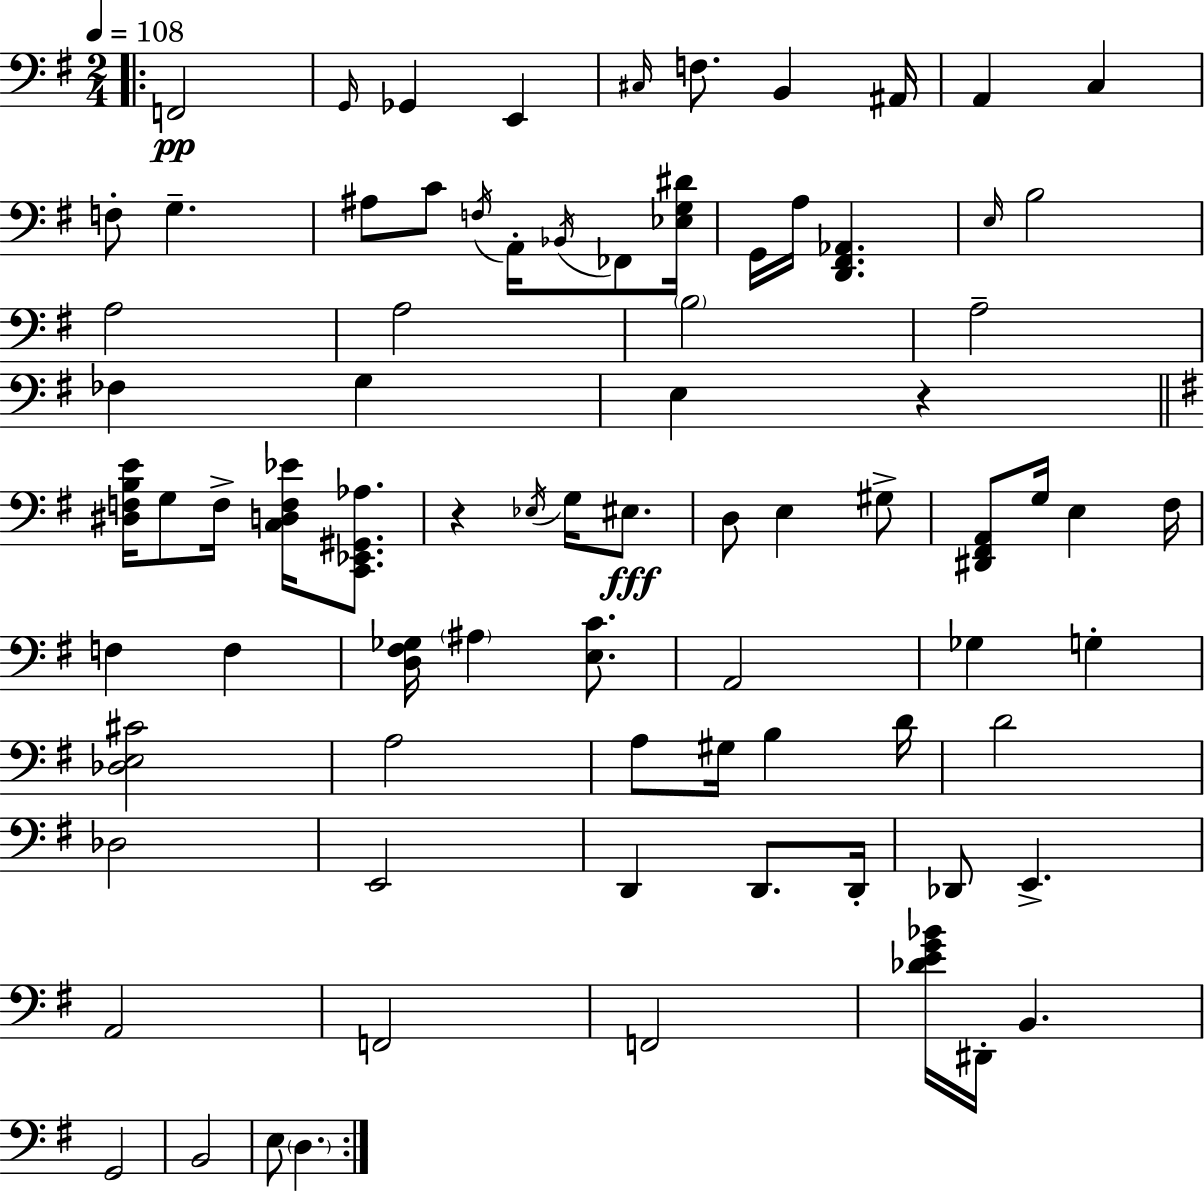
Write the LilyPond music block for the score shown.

{
  \clef bass
  \numericTimeSignature
  \time 2/4
  \key g \major
  \tempo 4 = 108
  \repeat volta 2 { \bar ".|:" f,2\pp | \grace { g,16 } ges,4 e,4 | \grace { cis16 } f8. b,4 ais,16 | a,4 c4 | \break f8-. g4.-- | ais8 c'8 \acciaccatura { f16 } a,16-. \acciaccatura { bes,16 } fes,8 <ees g dis'>16 | g,16 a16 <d, fis, aes,>4. | \grace { e16 } b2 | \break a2 | a2 | \parenthesize b2 | a2-- | \break fes4 g4 | e4 r4 | \bar "||" \break \key e \minor <dis f b e'>16 g8 f16-> <c d f ees'>16 <c, ees, gis, aes>8. | r4 \acciaccatura { ees16 } g16 eis8.\fff | d8 e4 gis8-> | <dis, fis, a,>8 g16 e4 fis16 | \break f4 f4 | <d fis ges>16 \parenthesize ais4 <e c'>8. | a,2 | ges4 g4-. | \break <des e cis'>2 | a2 | a8 gis16 b4 d'16 | d'2 | \break des2 | e,2 | d,4 d,8. d,16-. | des,8 e,4.-> | \break a,2 | f,2 | f,2 | <des' e' g' bes'>16 dis,16-. b,4. | \break g,2 | b,2 | e8 \parenthesize d4. | }
}